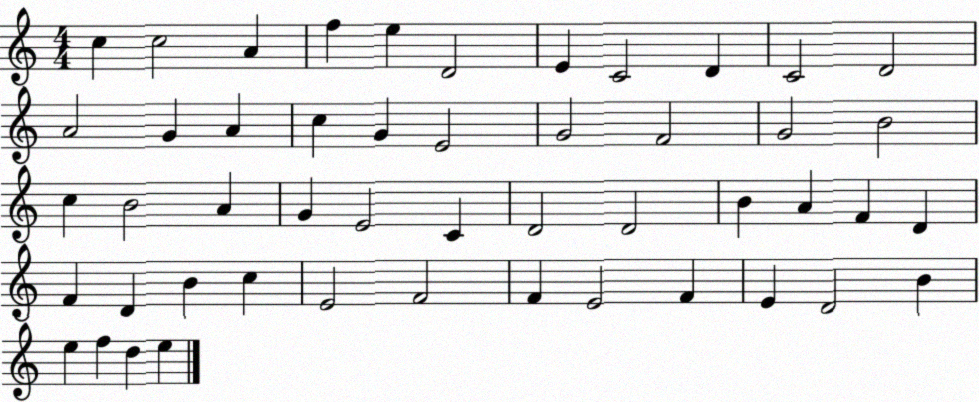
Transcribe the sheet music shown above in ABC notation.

X:1
T:
M:4/4
L:1/8
K:C
c2 c4 A2 | f2 e2 D4 | E2 C4 D2 | C4 D4 |
A4 G2 A2 | c2 G2 E4 | G4 F4 | G4 B4 |
c2 B4 A2 | G2 E4 C2 | D4 D4 | B2 A2 F2 D2 |
F2 D2 B2 c2 | E4 F4 | F2 E4 F2 | E2 D4 B2 |
e2 f2 d2 e2 |]